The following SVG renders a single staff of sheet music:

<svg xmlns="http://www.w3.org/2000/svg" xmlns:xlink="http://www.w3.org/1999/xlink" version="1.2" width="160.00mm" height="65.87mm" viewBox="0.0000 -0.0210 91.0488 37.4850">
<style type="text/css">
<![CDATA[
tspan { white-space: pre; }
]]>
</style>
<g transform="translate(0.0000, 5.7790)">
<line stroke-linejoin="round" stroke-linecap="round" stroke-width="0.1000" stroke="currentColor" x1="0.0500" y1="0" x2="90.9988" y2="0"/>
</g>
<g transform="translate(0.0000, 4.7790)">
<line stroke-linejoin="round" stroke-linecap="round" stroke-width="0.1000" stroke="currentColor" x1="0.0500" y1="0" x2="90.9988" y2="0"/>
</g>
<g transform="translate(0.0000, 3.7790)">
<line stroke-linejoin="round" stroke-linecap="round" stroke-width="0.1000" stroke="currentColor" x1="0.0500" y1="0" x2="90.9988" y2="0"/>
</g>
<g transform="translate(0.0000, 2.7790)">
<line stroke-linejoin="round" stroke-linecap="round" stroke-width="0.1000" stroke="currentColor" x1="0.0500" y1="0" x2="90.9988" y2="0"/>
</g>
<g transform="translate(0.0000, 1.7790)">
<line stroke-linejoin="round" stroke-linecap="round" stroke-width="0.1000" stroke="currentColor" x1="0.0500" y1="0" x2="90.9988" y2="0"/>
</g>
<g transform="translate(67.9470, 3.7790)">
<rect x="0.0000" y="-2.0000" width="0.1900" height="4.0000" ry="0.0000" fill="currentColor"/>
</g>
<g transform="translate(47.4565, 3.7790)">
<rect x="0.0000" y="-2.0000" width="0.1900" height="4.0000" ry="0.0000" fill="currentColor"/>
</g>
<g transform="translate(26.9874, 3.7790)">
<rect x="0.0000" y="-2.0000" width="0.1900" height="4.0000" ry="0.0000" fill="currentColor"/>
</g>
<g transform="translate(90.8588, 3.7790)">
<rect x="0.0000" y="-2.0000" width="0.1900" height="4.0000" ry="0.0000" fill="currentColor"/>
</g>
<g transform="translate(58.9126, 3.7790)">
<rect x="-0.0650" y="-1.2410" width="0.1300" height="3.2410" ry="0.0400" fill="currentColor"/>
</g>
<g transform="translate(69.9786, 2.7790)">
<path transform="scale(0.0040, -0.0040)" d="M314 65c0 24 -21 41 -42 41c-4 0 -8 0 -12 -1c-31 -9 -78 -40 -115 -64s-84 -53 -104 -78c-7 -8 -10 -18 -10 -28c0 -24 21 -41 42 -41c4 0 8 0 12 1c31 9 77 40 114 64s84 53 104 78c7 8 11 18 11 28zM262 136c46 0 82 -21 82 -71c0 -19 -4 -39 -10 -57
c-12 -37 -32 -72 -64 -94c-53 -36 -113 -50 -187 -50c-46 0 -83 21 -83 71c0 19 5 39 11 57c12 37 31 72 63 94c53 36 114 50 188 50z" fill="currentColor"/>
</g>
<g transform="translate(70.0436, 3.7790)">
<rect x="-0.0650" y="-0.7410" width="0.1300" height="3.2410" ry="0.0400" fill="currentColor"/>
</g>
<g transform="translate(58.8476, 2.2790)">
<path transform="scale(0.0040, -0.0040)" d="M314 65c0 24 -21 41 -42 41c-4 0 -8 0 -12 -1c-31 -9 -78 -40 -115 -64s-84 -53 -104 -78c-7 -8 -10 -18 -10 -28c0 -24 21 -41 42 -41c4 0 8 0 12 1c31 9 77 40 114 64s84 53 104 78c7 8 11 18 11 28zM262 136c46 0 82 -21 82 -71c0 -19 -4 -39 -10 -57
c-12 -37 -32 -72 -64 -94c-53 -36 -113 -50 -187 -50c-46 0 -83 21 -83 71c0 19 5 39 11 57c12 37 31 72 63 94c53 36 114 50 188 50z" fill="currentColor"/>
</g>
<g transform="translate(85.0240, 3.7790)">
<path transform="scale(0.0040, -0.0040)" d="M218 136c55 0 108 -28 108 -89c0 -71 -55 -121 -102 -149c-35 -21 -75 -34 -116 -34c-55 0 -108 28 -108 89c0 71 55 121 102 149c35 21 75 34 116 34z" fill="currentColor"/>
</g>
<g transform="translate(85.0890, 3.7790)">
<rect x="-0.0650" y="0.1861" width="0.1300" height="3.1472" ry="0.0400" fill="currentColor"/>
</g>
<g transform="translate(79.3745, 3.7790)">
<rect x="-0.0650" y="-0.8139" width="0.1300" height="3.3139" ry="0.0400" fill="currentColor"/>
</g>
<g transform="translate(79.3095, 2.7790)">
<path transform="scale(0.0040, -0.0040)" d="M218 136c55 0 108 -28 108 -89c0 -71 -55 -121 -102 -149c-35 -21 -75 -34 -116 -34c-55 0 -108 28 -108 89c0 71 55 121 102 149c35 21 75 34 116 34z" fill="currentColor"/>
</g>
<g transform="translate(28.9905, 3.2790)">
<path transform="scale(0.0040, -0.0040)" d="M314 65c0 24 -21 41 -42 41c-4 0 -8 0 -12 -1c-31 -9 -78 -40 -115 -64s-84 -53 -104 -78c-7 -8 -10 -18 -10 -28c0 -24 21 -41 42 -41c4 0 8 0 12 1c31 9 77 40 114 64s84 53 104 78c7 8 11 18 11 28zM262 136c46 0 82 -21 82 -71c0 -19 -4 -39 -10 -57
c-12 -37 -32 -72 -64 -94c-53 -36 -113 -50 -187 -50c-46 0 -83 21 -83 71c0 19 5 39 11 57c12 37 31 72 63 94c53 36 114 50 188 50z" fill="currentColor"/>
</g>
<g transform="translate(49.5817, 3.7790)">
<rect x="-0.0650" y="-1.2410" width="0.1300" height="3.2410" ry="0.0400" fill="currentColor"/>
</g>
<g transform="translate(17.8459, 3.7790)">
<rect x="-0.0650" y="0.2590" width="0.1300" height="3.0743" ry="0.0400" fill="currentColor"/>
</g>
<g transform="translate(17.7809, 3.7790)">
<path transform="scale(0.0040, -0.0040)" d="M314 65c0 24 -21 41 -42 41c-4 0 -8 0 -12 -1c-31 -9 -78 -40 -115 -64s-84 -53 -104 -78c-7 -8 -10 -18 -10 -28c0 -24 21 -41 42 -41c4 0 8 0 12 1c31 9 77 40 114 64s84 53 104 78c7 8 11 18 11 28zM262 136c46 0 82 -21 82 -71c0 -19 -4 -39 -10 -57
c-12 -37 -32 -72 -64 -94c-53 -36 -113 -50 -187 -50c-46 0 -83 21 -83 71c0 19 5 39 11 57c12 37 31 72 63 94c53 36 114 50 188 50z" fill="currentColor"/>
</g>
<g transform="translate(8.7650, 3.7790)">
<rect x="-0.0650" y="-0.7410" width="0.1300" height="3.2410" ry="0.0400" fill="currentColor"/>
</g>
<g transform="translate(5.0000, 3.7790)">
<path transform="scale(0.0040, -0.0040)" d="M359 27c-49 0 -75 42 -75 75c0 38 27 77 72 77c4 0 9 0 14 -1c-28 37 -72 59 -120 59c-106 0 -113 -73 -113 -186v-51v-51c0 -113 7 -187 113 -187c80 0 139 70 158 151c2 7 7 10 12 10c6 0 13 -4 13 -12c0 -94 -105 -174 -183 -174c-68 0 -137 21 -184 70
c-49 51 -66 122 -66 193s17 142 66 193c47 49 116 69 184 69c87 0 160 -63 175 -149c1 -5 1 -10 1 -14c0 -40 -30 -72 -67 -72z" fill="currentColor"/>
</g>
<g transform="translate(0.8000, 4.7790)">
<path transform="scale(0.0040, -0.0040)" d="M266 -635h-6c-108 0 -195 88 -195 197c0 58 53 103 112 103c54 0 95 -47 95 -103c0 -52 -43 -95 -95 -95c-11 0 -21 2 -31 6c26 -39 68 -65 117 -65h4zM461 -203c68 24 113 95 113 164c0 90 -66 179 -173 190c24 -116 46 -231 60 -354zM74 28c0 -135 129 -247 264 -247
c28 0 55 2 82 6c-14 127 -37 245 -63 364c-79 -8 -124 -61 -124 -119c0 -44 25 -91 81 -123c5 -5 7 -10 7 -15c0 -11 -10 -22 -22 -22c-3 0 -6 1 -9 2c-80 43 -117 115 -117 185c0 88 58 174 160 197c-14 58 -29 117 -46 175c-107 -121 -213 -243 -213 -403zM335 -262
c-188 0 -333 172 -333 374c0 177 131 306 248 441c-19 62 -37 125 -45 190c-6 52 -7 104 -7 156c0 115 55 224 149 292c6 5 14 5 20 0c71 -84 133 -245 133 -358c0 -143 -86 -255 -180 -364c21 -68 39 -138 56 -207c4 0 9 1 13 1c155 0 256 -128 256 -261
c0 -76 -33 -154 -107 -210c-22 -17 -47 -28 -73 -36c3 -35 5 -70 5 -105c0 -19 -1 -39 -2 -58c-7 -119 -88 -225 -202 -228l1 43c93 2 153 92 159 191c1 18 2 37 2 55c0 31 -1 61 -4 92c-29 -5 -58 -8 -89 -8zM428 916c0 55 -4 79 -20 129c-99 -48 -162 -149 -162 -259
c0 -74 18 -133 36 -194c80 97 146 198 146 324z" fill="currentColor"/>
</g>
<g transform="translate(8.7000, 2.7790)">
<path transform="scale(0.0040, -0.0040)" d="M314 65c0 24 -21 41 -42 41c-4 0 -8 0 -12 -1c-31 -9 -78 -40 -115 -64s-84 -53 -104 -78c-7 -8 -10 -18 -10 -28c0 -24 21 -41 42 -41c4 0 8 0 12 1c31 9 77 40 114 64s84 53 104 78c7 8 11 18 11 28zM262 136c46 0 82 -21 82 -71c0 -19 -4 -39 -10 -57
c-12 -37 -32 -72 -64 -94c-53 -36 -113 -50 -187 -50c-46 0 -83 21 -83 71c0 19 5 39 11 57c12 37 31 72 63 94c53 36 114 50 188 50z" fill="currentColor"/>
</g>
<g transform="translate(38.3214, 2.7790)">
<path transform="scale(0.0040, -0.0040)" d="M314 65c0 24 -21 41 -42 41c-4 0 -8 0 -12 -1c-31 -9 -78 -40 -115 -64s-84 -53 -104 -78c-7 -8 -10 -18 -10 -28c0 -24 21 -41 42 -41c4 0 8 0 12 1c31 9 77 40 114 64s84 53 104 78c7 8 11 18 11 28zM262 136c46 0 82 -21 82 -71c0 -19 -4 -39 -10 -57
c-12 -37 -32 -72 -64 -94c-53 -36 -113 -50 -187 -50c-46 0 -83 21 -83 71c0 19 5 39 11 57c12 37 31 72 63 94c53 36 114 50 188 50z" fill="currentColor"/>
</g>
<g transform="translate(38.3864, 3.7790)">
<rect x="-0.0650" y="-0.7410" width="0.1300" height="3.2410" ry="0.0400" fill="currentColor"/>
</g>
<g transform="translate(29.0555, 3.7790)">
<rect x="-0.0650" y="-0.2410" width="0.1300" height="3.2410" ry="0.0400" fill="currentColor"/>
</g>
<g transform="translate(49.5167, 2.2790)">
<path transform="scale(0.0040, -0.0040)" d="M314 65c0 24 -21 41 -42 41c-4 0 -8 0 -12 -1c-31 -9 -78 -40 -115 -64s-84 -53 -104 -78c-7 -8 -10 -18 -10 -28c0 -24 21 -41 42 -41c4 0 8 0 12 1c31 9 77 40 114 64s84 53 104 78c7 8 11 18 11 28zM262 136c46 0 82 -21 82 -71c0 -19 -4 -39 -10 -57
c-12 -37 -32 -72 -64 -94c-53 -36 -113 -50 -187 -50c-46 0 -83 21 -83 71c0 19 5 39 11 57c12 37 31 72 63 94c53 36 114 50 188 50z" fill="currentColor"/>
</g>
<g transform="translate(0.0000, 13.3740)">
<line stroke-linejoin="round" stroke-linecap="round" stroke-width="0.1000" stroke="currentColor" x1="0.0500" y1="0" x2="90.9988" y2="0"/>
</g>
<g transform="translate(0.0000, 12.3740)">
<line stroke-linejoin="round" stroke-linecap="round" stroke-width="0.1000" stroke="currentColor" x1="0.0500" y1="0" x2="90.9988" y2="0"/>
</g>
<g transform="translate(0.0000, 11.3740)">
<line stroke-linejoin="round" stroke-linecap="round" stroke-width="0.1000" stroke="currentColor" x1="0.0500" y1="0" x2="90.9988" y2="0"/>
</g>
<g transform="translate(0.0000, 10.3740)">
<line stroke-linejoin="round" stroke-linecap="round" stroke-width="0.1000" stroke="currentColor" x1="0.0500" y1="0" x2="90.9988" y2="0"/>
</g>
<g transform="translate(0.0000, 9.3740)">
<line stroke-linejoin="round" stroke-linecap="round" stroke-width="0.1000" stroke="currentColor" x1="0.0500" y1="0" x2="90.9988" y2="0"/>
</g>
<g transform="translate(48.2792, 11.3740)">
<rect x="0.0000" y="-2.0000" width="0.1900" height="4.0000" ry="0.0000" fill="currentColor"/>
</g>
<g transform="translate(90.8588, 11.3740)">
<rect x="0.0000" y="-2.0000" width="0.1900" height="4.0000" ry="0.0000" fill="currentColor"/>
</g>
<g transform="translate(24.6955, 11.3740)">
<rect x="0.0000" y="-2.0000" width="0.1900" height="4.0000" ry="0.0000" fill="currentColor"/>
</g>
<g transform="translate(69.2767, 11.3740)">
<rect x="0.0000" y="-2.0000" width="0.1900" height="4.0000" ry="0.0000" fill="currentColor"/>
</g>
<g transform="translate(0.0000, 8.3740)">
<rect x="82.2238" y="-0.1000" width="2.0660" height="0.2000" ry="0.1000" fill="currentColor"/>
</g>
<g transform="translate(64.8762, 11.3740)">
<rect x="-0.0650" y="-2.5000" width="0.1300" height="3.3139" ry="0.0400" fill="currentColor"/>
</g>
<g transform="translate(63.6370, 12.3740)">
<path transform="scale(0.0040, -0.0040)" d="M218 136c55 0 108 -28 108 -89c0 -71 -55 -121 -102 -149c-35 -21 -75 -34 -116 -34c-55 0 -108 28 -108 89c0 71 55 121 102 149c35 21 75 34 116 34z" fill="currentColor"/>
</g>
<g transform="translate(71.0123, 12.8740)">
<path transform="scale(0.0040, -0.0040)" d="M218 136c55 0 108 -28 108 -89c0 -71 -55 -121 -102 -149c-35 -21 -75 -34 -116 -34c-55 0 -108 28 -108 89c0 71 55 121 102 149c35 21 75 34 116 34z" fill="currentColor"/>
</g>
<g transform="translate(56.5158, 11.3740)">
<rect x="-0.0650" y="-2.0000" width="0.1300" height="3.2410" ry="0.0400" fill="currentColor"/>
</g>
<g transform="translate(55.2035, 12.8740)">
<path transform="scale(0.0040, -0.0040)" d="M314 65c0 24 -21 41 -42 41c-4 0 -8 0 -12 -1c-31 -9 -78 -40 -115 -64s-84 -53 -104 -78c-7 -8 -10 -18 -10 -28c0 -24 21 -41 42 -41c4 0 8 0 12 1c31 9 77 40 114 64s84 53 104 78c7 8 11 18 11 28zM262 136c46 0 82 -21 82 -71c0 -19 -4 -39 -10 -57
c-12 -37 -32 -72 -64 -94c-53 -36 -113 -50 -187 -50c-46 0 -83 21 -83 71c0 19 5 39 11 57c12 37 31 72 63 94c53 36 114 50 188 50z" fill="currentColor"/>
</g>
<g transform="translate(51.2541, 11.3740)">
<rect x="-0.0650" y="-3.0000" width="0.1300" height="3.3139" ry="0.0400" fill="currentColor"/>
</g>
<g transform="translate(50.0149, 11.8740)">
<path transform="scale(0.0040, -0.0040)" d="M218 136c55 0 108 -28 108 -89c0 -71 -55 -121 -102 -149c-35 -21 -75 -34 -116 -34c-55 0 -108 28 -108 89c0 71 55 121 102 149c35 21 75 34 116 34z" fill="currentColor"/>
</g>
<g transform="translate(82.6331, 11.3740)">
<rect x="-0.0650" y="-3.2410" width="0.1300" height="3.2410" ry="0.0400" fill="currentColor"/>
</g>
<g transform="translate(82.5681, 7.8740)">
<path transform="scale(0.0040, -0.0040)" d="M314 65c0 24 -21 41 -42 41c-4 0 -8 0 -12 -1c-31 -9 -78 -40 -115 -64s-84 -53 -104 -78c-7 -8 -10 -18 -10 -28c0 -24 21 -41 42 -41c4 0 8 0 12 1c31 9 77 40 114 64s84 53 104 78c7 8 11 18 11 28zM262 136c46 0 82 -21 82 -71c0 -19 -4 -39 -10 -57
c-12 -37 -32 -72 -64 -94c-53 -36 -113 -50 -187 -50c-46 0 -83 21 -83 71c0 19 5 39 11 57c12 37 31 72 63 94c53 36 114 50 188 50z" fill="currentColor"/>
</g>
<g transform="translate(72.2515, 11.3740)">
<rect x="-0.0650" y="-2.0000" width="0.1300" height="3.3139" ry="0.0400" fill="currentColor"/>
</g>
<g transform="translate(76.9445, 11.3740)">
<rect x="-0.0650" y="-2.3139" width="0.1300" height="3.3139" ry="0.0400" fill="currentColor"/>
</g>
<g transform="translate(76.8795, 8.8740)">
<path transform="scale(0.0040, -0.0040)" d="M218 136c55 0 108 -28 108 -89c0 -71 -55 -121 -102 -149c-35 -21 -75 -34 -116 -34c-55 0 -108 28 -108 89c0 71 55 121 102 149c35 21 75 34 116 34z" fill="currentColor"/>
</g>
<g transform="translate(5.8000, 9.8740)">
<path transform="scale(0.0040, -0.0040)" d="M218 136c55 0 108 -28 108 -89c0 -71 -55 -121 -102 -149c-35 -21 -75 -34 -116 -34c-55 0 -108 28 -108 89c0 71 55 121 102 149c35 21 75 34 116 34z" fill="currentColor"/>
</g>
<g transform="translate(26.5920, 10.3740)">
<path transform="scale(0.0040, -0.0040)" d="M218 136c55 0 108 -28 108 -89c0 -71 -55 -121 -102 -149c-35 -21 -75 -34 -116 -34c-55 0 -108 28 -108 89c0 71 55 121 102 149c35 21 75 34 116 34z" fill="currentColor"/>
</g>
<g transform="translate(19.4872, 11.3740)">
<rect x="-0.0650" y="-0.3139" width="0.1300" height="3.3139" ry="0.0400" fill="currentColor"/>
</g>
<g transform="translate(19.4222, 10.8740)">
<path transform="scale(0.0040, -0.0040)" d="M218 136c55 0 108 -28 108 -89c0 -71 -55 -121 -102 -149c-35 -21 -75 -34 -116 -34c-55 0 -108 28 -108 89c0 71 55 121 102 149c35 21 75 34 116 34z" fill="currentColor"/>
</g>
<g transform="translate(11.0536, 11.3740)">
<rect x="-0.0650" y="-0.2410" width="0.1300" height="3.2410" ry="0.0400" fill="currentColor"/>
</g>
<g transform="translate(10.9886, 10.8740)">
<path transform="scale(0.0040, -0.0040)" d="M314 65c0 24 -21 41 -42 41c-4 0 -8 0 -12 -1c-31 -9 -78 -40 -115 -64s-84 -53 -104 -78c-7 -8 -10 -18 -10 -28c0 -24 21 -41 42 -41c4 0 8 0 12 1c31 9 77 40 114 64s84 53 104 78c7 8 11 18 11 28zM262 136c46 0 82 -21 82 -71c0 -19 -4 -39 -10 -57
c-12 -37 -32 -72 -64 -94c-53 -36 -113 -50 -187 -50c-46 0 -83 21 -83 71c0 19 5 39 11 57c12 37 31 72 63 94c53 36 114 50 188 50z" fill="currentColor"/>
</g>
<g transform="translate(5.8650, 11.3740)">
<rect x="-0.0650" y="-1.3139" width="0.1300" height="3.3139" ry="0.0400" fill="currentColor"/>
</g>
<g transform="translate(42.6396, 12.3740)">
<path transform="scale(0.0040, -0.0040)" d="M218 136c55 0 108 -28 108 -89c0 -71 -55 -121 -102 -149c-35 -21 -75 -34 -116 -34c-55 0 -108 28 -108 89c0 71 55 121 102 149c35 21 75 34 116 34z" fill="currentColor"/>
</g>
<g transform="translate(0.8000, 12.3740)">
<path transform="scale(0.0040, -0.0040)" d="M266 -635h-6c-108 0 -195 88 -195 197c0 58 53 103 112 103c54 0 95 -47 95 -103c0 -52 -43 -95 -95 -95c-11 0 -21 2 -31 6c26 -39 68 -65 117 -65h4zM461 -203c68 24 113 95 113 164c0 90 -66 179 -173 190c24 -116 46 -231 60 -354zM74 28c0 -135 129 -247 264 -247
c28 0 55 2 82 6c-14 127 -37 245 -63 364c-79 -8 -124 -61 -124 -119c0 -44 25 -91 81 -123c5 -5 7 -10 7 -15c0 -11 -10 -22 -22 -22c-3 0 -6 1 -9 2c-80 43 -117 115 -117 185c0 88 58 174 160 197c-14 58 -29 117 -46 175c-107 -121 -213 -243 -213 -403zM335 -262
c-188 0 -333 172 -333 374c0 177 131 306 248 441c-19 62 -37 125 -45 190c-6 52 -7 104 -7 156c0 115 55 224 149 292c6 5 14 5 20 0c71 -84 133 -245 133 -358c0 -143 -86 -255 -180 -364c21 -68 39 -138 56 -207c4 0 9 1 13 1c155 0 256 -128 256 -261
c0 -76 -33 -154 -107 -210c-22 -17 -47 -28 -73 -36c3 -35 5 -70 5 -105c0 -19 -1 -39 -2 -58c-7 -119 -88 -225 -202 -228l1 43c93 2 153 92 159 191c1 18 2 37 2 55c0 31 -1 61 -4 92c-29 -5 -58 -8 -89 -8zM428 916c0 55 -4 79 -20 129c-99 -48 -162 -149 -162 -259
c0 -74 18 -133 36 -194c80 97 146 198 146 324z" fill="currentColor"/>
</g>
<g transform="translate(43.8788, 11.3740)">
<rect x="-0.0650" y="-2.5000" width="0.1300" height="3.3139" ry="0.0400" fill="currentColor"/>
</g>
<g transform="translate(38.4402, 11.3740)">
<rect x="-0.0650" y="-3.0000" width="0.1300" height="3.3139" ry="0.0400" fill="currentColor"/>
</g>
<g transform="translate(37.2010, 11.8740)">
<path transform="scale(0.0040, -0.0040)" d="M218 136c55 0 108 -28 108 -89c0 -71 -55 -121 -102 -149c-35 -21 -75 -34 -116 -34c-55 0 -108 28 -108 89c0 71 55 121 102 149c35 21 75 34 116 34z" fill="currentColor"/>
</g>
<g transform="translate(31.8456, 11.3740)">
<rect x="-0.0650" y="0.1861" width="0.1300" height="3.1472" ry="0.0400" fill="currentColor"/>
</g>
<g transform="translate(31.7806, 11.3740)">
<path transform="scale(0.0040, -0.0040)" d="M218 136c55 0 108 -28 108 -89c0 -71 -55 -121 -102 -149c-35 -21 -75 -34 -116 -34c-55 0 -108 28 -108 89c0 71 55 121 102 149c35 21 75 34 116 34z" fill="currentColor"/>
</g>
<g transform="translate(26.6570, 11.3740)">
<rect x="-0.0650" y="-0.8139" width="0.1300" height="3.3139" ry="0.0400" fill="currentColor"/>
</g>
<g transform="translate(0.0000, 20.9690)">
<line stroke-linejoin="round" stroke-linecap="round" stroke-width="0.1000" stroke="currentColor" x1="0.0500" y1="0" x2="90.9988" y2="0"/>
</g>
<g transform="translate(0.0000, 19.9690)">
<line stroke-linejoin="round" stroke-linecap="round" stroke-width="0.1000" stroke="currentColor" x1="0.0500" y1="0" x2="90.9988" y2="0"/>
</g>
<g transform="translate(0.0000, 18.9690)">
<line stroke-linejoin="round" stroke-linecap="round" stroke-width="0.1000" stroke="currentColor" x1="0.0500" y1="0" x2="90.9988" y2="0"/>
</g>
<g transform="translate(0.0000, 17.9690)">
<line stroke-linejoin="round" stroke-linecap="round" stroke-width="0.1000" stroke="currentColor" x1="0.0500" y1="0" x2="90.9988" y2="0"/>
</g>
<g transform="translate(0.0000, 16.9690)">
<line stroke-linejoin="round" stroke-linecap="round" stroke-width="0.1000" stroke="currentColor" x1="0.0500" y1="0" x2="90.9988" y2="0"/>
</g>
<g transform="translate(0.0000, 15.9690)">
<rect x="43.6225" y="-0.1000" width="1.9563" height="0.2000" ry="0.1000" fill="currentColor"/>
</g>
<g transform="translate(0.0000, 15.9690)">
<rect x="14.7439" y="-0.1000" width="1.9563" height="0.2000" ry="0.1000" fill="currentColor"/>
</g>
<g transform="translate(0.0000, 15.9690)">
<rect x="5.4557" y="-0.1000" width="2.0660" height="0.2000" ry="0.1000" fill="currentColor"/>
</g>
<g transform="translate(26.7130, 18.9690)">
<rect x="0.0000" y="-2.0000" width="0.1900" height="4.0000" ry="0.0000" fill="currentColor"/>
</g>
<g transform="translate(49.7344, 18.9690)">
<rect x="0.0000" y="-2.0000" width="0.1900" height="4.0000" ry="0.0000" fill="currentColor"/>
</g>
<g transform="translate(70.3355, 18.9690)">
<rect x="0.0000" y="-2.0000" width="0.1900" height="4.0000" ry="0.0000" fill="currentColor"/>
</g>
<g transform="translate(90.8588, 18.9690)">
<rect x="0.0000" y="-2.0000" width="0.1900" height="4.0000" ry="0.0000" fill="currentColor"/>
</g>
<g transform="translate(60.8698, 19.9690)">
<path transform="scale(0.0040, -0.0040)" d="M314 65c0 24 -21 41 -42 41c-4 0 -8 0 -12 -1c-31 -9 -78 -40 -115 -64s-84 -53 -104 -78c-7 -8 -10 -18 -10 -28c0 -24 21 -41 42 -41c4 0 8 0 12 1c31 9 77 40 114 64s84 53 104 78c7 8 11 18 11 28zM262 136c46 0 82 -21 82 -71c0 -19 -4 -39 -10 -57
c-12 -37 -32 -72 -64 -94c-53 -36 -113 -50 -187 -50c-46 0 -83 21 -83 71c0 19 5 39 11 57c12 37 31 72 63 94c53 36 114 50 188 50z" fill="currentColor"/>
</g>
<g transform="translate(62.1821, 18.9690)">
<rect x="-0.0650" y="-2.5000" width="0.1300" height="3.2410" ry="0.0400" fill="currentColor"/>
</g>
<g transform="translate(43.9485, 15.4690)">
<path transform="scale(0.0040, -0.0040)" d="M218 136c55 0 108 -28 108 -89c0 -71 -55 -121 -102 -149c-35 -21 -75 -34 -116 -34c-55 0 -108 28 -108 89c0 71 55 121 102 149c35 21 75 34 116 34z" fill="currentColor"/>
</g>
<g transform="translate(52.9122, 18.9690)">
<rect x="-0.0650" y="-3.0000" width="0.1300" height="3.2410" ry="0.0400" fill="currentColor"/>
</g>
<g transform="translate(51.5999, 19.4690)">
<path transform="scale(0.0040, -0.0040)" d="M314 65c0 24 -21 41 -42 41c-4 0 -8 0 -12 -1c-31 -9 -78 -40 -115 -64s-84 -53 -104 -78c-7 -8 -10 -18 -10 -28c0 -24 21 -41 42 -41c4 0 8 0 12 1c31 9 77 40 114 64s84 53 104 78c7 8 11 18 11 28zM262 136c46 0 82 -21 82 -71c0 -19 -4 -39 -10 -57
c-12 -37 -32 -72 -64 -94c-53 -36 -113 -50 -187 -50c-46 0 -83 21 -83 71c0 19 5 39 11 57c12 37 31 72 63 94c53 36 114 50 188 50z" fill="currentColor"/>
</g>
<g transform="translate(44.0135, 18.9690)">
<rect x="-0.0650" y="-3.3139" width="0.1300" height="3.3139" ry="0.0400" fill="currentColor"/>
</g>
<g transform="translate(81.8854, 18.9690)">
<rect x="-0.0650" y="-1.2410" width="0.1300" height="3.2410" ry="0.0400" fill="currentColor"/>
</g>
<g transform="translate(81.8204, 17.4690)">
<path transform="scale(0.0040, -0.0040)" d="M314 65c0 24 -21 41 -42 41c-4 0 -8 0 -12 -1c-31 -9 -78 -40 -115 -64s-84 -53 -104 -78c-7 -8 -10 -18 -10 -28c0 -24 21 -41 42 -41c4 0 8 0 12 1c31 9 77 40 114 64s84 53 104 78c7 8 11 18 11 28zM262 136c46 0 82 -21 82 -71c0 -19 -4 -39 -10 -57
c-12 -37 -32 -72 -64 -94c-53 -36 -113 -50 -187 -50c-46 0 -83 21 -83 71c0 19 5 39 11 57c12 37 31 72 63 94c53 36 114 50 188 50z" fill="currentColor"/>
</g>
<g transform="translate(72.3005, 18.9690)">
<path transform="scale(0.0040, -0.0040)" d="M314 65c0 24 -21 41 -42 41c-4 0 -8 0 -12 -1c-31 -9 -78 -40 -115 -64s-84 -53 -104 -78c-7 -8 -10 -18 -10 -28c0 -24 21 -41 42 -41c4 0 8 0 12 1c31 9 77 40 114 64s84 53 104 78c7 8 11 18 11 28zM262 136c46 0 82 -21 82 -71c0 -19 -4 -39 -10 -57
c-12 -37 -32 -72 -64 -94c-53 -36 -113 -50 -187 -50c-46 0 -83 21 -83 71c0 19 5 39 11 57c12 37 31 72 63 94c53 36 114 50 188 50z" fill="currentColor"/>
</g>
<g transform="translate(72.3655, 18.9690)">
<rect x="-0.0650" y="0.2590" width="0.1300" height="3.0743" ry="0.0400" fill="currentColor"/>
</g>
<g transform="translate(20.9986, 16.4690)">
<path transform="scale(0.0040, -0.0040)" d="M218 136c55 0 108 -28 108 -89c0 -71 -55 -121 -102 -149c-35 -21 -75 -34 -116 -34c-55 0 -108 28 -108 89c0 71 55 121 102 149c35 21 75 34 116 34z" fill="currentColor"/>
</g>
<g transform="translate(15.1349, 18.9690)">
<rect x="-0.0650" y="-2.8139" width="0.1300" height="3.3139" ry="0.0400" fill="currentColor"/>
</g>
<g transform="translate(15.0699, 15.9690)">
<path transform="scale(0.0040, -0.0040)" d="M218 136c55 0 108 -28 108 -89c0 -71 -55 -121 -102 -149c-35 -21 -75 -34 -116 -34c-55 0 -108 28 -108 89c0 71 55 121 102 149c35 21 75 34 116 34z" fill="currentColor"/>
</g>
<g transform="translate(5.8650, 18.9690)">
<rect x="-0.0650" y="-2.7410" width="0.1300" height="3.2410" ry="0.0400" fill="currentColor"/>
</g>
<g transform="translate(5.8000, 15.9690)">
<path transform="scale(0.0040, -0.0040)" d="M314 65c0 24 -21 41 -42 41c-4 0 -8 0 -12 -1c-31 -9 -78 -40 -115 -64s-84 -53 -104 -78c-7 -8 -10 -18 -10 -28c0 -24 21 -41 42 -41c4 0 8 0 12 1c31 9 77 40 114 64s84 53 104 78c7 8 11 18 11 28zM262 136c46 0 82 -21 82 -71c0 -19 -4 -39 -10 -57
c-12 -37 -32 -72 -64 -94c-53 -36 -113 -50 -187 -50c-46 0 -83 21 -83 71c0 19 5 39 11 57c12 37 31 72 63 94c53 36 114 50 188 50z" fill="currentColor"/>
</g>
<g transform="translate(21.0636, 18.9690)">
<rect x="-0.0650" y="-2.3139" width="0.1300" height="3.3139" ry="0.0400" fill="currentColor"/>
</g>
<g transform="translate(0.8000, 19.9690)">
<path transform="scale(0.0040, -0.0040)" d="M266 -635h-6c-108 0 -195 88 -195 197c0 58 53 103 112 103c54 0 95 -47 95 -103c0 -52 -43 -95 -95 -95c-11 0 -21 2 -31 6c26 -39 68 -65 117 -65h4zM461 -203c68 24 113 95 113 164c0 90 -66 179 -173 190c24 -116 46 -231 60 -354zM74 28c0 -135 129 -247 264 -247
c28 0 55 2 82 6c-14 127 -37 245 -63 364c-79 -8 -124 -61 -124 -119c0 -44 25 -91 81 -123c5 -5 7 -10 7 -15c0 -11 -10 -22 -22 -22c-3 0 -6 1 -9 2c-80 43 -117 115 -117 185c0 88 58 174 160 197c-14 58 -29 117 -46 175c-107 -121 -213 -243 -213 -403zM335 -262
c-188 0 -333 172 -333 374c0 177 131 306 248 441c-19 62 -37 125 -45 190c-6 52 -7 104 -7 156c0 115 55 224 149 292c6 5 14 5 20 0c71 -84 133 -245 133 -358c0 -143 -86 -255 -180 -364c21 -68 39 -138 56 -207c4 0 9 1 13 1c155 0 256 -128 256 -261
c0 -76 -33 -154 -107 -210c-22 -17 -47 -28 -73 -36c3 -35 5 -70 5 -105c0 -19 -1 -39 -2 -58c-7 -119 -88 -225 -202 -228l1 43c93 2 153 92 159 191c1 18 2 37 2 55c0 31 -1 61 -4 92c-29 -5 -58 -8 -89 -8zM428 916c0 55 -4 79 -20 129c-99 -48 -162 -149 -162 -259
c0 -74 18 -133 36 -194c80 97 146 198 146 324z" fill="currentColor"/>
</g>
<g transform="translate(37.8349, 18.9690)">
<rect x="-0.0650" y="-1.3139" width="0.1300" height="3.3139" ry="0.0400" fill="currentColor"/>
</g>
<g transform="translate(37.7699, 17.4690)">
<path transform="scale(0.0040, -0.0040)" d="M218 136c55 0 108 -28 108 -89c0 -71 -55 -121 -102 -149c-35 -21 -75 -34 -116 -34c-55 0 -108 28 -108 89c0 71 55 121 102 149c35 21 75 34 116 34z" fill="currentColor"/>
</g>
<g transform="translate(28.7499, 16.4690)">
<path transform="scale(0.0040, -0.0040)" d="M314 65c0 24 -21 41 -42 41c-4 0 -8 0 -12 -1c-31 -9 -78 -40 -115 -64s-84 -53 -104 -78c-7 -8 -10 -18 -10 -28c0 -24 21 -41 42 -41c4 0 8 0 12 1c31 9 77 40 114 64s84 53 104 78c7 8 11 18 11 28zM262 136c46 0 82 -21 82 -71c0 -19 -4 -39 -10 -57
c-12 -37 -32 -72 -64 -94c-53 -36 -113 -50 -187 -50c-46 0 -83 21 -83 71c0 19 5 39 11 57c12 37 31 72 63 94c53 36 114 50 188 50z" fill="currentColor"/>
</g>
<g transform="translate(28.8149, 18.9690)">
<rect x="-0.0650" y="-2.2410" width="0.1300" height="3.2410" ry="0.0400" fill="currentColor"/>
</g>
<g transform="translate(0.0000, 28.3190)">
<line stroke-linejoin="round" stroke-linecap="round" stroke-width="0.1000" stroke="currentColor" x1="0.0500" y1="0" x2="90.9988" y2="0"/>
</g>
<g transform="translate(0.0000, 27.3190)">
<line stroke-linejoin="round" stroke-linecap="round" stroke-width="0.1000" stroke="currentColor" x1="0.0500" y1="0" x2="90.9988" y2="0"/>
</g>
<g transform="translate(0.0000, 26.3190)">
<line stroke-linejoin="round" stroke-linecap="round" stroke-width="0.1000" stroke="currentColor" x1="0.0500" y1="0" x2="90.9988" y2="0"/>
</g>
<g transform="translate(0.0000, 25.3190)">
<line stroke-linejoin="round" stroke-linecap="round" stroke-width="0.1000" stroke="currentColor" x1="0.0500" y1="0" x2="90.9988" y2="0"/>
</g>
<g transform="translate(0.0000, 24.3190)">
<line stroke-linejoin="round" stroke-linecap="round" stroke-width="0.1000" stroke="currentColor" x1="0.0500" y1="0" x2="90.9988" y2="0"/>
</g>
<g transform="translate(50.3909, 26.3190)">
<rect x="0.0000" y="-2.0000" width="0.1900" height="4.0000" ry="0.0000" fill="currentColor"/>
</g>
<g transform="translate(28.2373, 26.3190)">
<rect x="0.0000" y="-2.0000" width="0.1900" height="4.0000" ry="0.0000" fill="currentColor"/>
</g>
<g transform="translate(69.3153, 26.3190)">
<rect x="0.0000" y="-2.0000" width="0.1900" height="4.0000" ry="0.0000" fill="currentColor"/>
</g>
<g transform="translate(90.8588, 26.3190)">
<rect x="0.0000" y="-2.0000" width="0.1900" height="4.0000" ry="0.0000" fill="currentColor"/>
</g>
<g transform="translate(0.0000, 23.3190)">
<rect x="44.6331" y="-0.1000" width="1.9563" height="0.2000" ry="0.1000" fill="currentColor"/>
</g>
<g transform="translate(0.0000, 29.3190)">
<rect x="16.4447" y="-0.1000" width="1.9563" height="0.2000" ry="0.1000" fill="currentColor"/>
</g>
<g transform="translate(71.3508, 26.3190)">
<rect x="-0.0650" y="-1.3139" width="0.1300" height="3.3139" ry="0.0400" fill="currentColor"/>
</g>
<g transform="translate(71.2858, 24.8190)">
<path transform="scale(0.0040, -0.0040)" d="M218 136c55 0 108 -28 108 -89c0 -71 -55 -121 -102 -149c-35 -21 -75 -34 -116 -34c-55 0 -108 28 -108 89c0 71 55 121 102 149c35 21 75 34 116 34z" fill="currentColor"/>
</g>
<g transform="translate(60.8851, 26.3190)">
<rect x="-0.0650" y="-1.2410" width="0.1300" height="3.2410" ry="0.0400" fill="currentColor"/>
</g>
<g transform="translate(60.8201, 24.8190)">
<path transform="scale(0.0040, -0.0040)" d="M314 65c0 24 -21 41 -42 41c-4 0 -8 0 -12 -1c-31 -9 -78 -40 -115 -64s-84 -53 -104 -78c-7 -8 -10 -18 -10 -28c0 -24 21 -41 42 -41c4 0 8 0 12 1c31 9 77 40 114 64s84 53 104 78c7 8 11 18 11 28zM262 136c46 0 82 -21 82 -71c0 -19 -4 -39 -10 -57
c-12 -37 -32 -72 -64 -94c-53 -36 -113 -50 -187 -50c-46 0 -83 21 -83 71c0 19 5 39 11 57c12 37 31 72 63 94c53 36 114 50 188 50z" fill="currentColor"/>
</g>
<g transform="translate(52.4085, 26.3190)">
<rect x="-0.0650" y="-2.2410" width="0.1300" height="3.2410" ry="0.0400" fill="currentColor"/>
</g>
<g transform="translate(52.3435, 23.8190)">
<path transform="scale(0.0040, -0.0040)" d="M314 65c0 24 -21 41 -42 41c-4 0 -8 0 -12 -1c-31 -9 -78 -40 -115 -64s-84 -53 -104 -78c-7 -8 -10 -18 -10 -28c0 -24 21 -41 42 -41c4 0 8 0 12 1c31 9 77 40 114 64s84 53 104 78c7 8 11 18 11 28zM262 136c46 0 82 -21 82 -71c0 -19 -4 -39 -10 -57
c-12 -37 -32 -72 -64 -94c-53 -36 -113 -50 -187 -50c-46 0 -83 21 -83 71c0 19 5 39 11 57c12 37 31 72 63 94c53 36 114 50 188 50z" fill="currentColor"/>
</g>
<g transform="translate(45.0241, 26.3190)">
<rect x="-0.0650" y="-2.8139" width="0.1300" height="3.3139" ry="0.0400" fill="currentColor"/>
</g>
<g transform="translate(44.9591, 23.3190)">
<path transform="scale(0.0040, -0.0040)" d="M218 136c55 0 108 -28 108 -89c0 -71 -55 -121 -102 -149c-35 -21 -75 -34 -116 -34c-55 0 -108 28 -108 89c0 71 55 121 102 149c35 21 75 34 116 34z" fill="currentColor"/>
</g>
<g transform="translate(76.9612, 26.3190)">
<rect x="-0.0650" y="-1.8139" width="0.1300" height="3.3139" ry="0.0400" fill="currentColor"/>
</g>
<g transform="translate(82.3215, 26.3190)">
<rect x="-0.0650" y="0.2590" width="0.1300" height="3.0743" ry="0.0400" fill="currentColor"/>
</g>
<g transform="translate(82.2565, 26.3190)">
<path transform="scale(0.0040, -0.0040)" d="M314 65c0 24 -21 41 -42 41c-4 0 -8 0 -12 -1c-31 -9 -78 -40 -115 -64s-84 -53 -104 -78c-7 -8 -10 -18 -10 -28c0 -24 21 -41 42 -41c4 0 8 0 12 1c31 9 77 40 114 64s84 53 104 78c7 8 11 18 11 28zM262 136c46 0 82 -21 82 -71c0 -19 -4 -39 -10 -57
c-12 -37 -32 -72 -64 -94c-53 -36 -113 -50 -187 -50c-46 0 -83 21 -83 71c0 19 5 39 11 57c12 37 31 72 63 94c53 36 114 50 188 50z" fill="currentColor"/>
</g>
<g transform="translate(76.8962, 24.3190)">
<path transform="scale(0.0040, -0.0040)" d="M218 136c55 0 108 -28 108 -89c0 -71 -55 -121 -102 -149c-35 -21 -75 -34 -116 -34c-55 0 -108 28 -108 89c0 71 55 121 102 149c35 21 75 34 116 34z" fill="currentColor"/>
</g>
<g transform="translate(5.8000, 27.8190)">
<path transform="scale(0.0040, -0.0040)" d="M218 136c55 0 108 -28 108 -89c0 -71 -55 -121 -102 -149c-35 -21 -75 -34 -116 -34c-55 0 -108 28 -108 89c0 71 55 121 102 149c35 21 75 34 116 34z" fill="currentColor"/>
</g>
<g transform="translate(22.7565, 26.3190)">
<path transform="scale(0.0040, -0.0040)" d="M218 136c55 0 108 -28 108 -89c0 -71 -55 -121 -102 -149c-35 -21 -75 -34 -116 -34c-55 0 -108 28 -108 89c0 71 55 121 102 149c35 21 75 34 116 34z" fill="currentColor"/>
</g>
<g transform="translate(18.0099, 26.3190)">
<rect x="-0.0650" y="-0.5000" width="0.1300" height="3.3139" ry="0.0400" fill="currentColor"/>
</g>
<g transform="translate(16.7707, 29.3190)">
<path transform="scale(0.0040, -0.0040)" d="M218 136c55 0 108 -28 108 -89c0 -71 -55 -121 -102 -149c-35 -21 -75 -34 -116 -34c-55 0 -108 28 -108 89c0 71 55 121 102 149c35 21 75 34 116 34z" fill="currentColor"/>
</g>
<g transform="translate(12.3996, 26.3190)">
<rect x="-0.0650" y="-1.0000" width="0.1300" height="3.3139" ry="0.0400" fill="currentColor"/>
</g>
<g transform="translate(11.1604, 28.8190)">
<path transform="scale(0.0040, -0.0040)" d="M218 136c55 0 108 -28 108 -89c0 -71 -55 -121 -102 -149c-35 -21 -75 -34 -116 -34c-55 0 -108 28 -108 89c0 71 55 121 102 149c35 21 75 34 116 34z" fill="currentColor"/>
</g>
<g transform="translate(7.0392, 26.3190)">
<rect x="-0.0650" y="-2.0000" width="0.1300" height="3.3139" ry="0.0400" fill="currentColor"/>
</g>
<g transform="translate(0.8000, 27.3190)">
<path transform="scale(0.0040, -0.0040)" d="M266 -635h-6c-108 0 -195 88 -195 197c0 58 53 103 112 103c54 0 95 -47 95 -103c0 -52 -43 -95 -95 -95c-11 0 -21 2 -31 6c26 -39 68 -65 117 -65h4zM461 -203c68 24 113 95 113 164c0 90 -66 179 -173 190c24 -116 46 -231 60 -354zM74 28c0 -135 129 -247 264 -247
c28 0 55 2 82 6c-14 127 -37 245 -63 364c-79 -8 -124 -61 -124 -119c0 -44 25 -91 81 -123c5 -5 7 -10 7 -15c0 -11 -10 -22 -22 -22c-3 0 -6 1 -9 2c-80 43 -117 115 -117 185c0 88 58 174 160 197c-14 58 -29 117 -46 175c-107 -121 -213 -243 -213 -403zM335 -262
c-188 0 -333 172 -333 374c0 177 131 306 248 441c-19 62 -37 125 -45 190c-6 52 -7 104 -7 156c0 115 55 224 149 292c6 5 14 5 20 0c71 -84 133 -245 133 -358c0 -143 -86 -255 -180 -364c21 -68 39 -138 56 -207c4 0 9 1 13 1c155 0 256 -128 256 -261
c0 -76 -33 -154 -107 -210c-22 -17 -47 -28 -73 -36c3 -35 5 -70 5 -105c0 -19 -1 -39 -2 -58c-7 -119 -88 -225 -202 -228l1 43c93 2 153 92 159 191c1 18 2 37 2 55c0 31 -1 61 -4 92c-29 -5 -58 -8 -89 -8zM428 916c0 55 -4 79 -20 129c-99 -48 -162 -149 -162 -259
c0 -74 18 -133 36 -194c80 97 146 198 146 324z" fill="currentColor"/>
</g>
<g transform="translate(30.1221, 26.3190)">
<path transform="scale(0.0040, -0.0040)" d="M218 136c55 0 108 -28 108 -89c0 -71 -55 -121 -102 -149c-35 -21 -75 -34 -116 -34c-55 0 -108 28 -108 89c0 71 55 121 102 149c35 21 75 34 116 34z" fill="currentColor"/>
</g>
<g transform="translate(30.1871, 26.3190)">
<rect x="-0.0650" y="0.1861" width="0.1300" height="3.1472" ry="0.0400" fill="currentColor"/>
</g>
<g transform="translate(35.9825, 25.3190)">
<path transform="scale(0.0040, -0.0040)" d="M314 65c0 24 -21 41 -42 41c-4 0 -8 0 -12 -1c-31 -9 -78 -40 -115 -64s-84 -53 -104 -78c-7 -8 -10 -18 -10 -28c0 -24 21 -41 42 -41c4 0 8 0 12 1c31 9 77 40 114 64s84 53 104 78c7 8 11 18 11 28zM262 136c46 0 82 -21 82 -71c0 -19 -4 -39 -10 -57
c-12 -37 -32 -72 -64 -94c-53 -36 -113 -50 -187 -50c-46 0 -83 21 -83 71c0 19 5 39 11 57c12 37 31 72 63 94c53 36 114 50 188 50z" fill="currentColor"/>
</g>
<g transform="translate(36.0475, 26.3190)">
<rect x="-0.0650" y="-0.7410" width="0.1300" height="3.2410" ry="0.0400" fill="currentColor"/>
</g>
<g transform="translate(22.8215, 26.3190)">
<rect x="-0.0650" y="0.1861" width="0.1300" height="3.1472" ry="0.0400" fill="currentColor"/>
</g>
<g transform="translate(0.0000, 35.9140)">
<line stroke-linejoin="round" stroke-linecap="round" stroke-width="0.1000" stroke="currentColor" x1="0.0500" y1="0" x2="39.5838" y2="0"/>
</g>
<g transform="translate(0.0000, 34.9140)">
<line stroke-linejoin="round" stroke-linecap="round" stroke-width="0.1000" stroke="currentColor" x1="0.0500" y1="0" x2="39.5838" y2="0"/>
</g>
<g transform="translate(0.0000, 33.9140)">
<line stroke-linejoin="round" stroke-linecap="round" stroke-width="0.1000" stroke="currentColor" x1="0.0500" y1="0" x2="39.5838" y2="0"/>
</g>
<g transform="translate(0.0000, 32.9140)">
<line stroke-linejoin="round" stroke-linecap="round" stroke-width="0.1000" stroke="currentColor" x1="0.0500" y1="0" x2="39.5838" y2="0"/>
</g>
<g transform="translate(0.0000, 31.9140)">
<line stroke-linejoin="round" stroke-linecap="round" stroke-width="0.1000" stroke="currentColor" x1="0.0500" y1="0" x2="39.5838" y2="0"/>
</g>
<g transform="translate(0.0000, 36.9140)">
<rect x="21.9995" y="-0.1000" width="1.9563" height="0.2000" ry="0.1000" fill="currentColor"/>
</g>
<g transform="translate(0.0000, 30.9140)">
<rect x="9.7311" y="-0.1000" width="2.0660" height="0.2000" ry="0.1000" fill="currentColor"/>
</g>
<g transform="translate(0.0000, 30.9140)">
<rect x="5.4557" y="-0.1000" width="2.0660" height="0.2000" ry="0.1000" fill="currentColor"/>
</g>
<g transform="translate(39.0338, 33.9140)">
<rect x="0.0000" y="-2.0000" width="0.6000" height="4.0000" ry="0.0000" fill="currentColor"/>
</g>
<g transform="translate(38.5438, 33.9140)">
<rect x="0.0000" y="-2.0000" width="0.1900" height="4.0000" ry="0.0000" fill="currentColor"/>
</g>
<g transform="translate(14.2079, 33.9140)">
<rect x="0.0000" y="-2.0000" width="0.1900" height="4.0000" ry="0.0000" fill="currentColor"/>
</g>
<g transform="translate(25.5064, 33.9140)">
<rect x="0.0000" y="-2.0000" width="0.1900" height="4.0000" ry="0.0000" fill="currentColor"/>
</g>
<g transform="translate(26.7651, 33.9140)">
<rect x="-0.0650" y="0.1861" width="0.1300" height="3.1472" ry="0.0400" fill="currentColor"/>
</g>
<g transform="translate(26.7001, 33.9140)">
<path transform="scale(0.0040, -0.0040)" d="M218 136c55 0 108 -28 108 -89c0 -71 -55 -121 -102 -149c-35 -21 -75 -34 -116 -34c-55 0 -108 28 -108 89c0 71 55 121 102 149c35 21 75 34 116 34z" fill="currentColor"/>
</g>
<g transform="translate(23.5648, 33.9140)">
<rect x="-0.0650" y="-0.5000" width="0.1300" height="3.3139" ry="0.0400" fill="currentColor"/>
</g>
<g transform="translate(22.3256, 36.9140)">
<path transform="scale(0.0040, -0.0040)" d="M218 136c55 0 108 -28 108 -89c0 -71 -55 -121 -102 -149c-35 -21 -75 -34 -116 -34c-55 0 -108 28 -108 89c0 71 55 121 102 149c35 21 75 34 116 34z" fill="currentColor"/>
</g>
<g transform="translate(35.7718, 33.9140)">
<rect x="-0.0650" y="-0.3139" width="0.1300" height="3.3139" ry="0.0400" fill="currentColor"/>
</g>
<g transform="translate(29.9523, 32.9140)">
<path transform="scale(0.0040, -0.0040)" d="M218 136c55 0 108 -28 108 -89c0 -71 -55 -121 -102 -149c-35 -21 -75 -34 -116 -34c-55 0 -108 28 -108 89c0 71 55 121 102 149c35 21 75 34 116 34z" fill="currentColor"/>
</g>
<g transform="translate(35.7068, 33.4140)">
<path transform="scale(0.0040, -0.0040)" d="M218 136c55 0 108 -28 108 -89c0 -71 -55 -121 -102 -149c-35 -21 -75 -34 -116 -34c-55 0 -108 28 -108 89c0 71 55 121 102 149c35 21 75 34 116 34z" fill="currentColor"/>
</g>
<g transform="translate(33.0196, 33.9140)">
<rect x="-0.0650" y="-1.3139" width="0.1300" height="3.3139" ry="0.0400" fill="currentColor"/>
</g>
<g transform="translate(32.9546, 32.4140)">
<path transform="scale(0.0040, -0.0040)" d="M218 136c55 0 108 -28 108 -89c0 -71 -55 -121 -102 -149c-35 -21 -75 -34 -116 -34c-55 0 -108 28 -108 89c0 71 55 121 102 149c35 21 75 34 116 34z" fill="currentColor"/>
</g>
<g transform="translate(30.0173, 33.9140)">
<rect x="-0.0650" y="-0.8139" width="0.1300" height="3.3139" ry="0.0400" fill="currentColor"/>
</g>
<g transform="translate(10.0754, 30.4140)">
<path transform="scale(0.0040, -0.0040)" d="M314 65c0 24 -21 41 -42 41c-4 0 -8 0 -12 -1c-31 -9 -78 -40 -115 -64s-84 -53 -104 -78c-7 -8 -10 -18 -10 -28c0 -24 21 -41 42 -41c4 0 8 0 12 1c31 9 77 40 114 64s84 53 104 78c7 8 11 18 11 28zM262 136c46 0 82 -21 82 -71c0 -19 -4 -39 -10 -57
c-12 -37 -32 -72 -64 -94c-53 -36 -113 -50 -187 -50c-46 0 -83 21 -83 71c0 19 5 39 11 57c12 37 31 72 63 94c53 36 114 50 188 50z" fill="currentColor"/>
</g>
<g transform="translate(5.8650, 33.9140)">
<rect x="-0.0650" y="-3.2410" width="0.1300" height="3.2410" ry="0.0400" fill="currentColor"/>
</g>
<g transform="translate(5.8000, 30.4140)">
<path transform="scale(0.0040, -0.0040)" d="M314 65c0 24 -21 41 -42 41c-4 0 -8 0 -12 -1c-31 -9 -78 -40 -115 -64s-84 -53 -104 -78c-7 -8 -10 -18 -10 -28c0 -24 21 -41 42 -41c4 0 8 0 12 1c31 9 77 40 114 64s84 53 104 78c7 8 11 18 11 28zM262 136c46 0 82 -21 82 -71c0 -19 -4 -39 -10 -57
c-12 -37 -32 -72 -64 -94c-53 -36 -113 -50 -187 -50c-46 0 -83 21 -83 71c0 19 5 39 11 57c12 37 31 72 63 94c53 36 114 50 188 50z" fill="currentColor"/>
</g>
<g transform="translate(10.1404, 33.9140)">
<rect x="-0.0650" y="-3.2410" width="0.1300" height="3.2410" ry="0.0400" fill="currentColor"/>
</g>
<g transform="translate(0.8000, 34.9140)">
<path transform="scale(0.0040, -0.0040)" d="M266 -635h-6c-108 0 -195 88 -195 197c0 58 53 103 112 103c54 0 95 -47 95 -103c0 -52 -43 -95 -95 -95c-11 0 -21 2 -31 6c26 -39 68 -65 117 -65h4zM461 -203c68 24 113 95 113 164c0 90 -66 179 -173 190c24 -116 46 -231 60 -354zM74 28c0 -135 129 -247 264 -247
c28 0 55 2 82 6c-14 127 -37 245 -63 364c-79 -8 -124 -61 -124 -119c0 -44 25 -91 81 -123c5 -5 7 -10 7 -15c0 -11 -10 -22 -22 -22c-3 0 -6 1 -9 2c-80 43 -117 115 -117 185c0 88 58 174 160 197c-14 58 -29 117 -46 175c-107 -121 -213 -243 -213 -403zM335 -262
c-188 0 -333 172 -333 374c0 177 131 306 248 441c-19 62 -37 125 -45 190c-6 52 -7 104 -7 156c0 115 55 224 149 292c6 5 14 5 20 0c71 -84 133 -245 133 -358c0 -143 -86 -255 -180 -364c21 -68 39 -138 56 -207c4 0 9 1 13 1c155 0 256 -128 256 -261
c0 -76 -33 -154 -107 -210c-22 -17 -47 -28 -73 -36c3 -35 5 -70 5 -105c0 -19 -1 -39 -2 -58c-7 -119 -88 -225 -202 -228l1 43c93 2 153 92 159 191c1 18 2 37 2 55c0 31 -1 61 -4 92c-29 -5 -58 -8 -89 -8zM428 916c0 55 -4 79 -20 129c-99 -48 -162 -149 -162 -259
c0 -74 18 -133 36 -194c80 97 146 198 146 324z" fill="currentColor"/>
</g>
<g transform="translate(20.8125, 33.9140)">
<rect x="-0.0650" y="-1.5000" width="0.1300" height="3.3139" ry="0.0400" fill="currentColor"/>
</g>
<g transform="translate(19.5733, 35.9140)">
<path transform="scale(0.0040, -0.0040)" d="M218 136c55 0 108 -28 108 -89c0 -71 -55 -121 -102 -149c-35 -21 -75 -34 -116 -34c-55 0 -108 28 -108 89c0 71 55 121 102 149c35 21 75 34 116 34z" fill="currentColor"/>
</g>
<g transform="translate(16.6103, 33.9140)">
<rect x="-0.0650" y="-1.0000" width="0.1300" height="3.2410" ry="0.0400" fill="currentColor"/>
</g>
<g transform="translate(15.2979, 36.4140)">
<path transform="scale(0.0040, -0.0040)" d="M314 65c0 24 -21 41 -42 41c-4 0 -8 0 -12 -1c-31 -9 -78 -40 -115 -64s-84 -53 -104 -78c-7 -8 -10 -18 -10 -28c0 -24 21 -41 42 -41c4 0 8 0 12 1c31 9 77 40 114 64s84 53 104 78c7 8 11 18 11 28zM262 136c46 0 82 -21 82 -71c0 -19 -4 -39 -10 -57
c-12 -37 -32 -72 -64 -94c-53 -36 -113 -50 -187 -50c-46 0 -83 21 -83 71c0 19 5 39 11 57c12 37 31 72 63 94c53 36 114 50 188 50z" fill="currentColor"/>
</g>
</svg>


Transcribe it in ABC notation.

X:1
T:
M:C
L:1/8
K:C
d4 B4 | c4 d4 | e4 e4 | d4 d2 B2 |
e2 c4 c2 | d2 B2 A2 G2 | A2 F4 G2 | F2 g2 b4 |
a4 a2 g2 | g4 e2 b2 | A4 G4 | B4 e4 |
F2 D2 C2 B2 | B2 d4 a2 | g4 e4 | e2 f2 B4 |
b4 b4 | D4 E2 C2 | B2 d2 e2 c2 |]